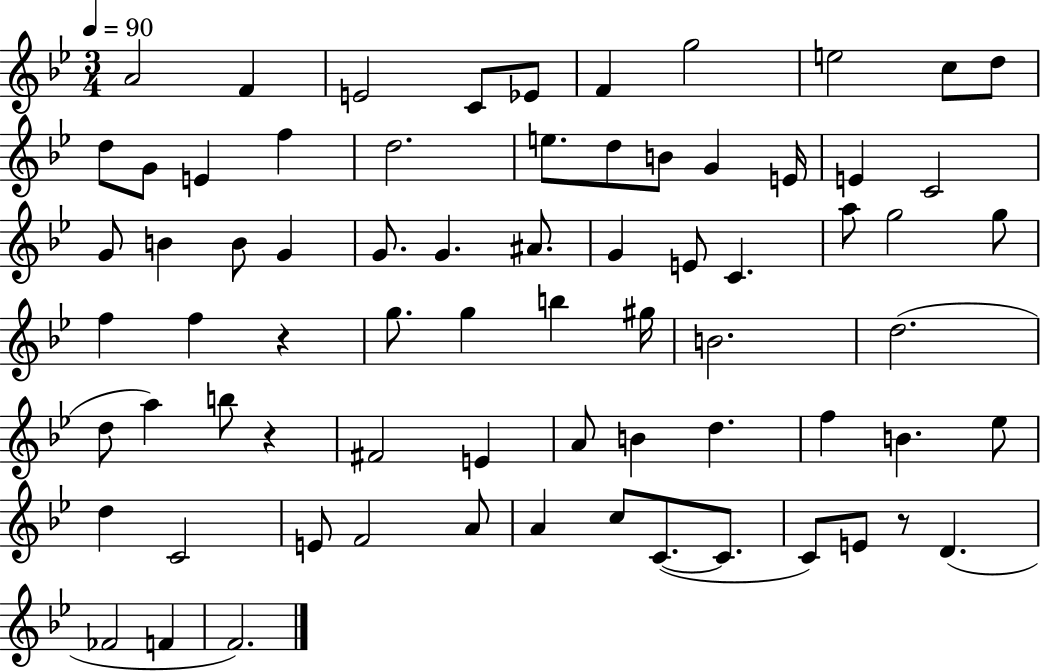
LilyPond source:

{
  \clef treble
  \numericTimeSignature
  \time 3/4
  \key bes \major
  \tempo 4 = 90
  a'2 f'4 | e'2 c'8 ees'8 | f'4 g''2 | e''2 c''8 d''8 | \break d''8 g'8 e'4 f''4 | d''2. | e''8. d''8 b'8 g'4 e'16 | e'4 c'2 | \break g'8 b'4 b'8 g'4 | g'8. g'4. ais'8. | g'4 e'8 c'4. | a''8 g''2 g''8 | \break f''4 f''4 r4 | g''8. g''4 b''4 gis''16 | b'2. | d''2.( | \break d''8 a''4) b''8 r4 | fis'2 e'4 | a'8 b'4 d''4. | f''4 b'4. ees''8 | \break d''4 c'2 | e'8 f'2 a'8 | a'4 c''8 c'8.~( c'8. | c'8) e'8 r8 d'4.( | \break fes'2 f'4 | f'2.) | \bar "|."
}